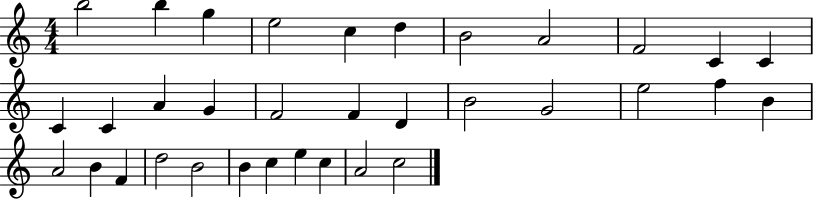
X:1
T:
M:4/4
L:1/8
K:C
b4 b2 g2 | e4 c2 d2 | B4 A4 | F4 C2 C2 |
C2 C2 A2 G2 | F4 F2 D2 | B4 G4 | e4 f2 B2 |
A4 B2 F2 | d4 B4 | B2 c2 e2 c2 | A4 c4 |]